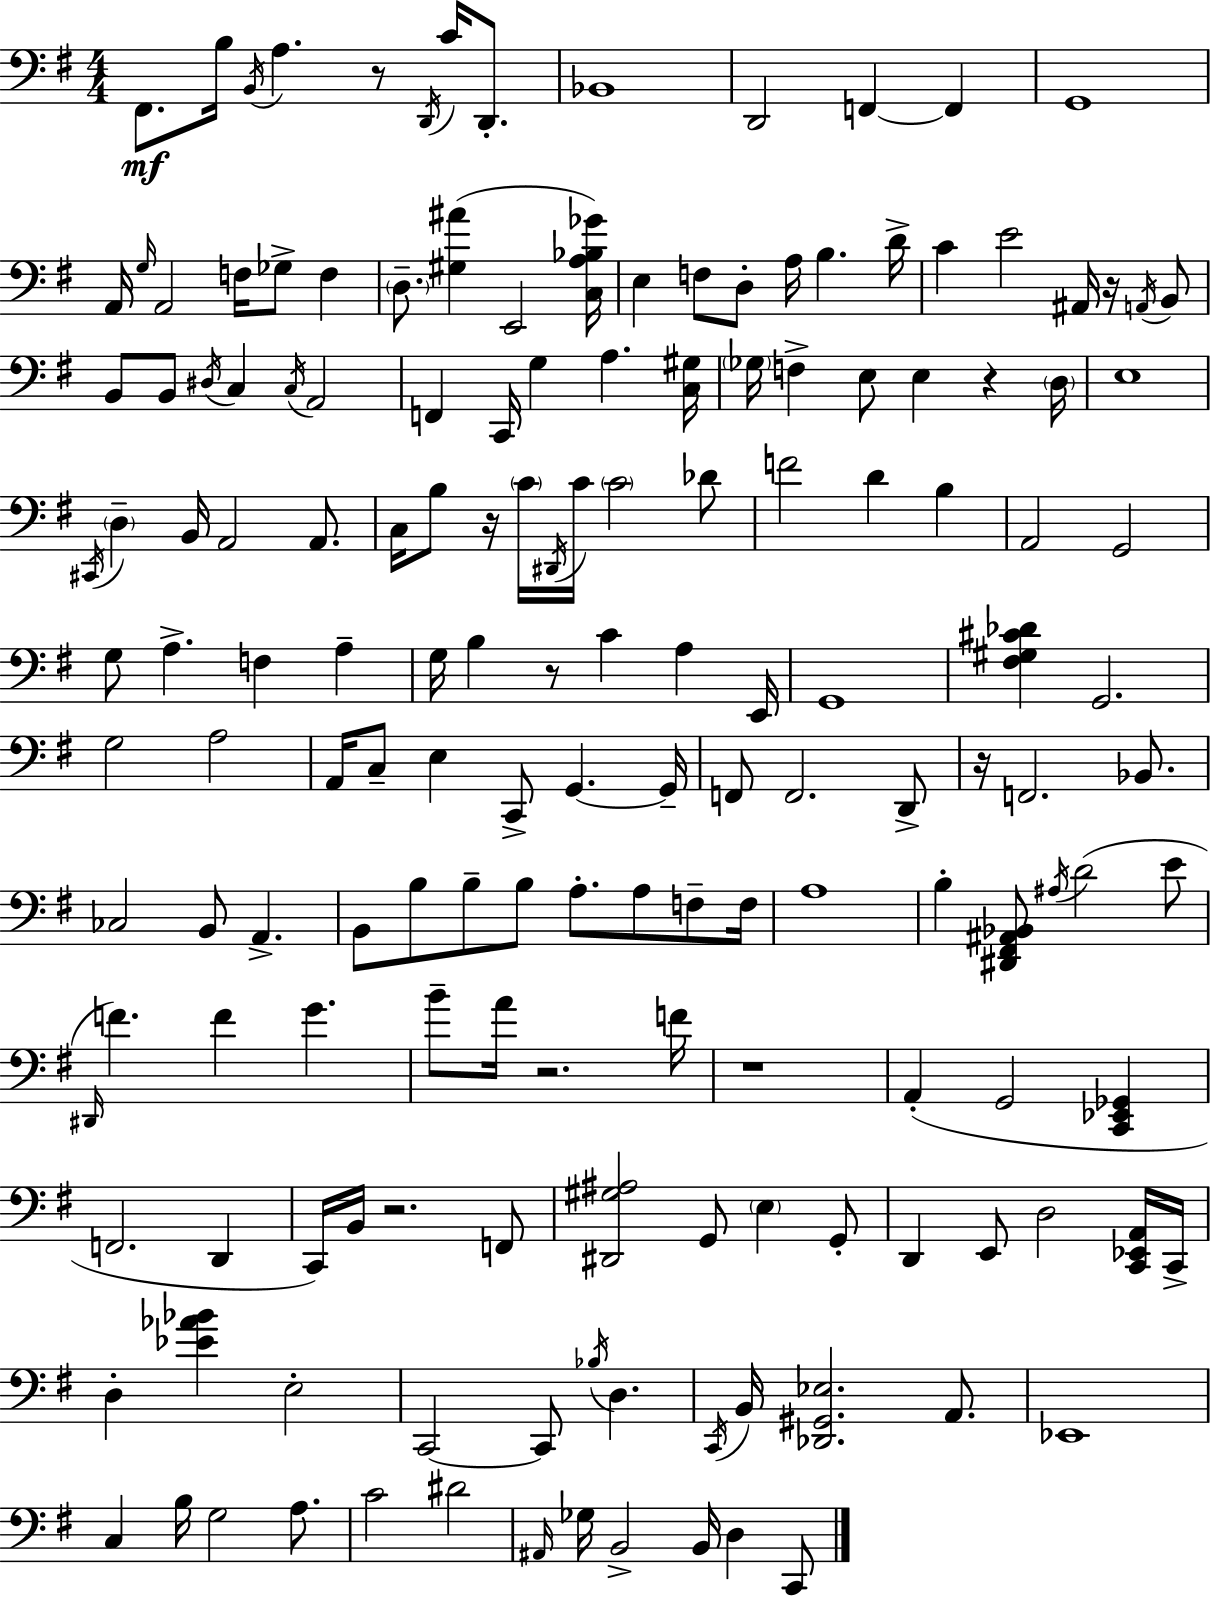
F#2/e. B3/s {B2/s} A3/q. R/e {D2/s} C4/s D2/e. Bb2/w D2/h F2/q F2/q G2/w A2/s {G3/s} A2/h F3/s Gb3/e F3/q D3/e. [G#3,A#4]/q E2/h [C3,A3,Bb3,Gb4]/s E3/q F3/e D3/e A3/s B3/q. D4/s C4/q E4/h A#2/s R/s {A2/s} B2/e B2/e B2/e {D#3/s} C3/q {C3/s} A2/h F2/q C2/s G3/q A3/q. [C3,G#3]/s Gb3/s F3/q E3/e E3/q R/q D3/s E3/w {C#2/s} D3/q B2/s A2/h A2/e. C3/s B3/e R/s C4/s {D#2/s} C4/s C4/h Db4/e F4/h D4/q B3/q A2/h G2/h G3/e A3/q. F3/q A3/q G3/s B3/q R/e C4/q A3/q E2/s G2/w [F#3,G#3,C#4,Db4]/q G2/h. G3/h A3/h A2/s C3/e E3/q C2/e G2/q. G2/s F2/e F2/h. D2/e R/s F2/h. Bb2/e. Cb3/h B2/e A2/q. B2/e B3/e B3/e B3/e A3/e. A3/e F3/e F3/s A3/w B3/q [D#2,F#2,A#2,Bb2]/e {A#3/s} D4/h E4/e {D#2/s} F4/q. F4/q G4/q. B4/e A4/s R/h. F4/s R/w A2/q G2/h [C2,Eb2,Gb2]/q F2/h. D2/q C2/s B2/s R/h. F2/e [D#2,G#3,A#3]/h G2/e E3/q G2/e D2/q E2/e D3/h [C2,Eb2,A2]/s C2/s D3/q [Eb4,Ab4,Bb4]/q E3/h C2/h C2/e {Bb3/s} D3/q. {C2/s} B2/s [Db2,G#2,Eb3]/h. A2/e. Eb2/w C3/q B3/s G3/h A3/e. C4/h D#4/h {A#2/s} Gb3/s B2/h B2/s D3/q C2/e